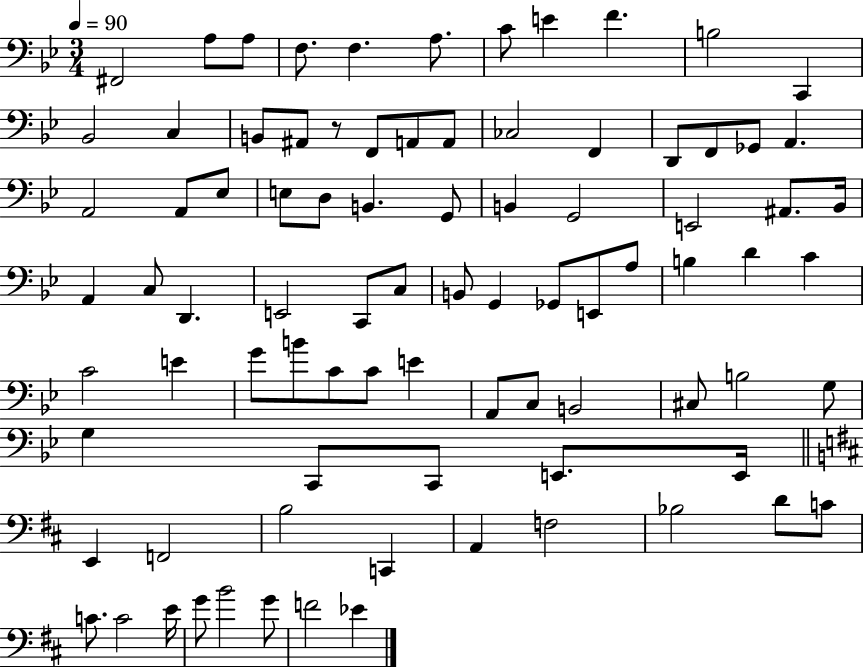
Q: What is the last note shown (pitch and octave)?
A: Eb4